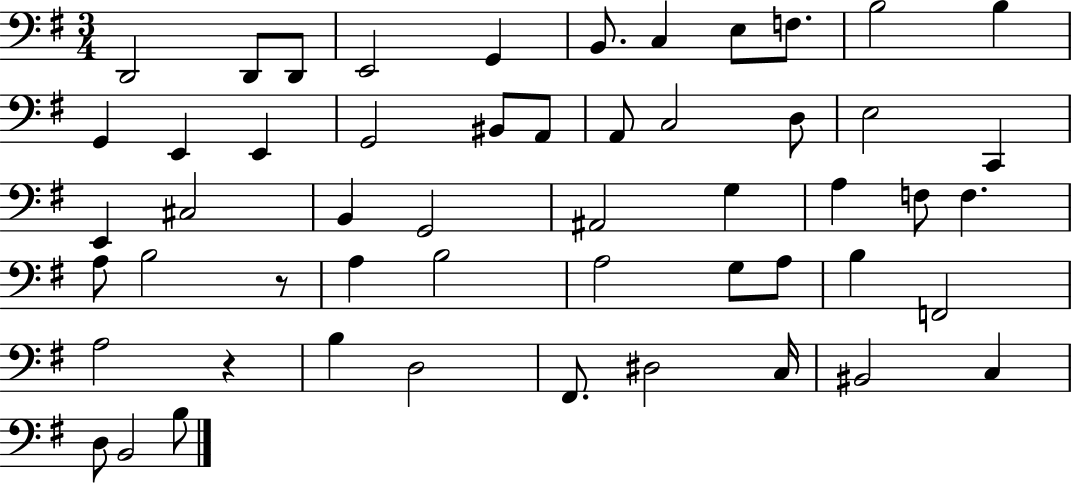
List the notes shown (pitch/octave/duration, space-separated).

D2/h D2/e D2/e E2/h G2/q B2/e. C3/q E3/e F3/e. B3/h B3/q G2/q E2/q E2/q G2/h B#2/e A2/e A2/e C3/h D3/e E3/h C2/q E2/q C#3/h B2/q G2/h A#2/h G3/q A3/q F3/e F3/q. A3/e B3/h R/e A3/q B3/h A3/h G3/e A3/e B3/q F2/h A3/h R/q B3/q D3/h F#2/e. D#3/h C3/s B#2/h C3/q D3/e B2/h B3/e